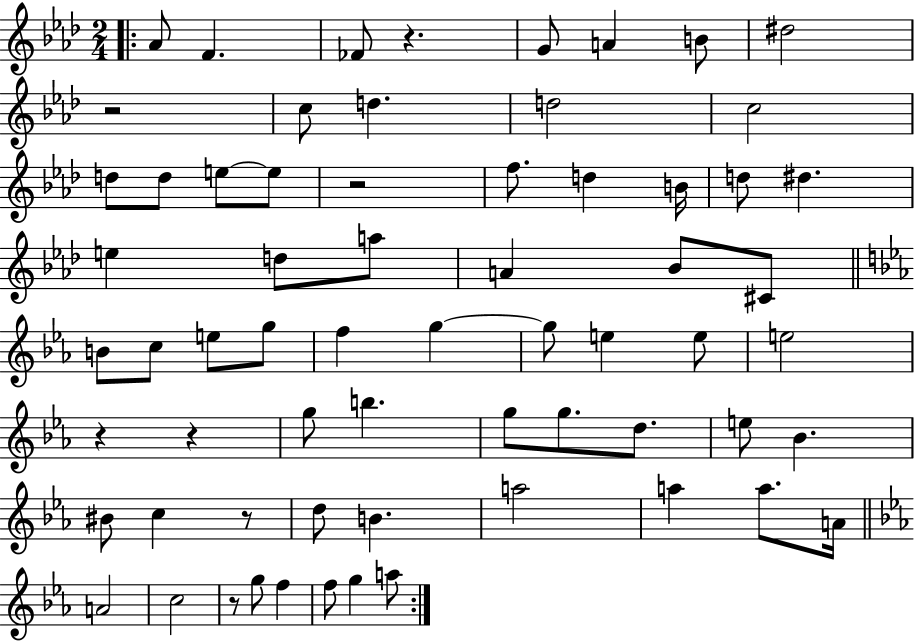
X:1
T:
M:2/4
L:1/8
K:Ab
|: A F3 | _F z3 | G =A2 =B | ^d4 |
z4 | c =d3 | =d4 | c4 |
=d =d =e- =e | z4 | f3/2 =d2 =B/2 | =d ^d3 |
=e2 =d =a | =A2 B ^C ||
K:Eb
=B c =e g | f2 g2- | g =e2 =e | =e4 |
z2 z2 | g =b3 | g g3/2 d3/2 | =e B3 |
^B c2 z | d =B3 | =a4 | =a2 =a3/2 =A/2 ||
K:Cm
=A4 | c4 | z g f2 | f g2 =a :|